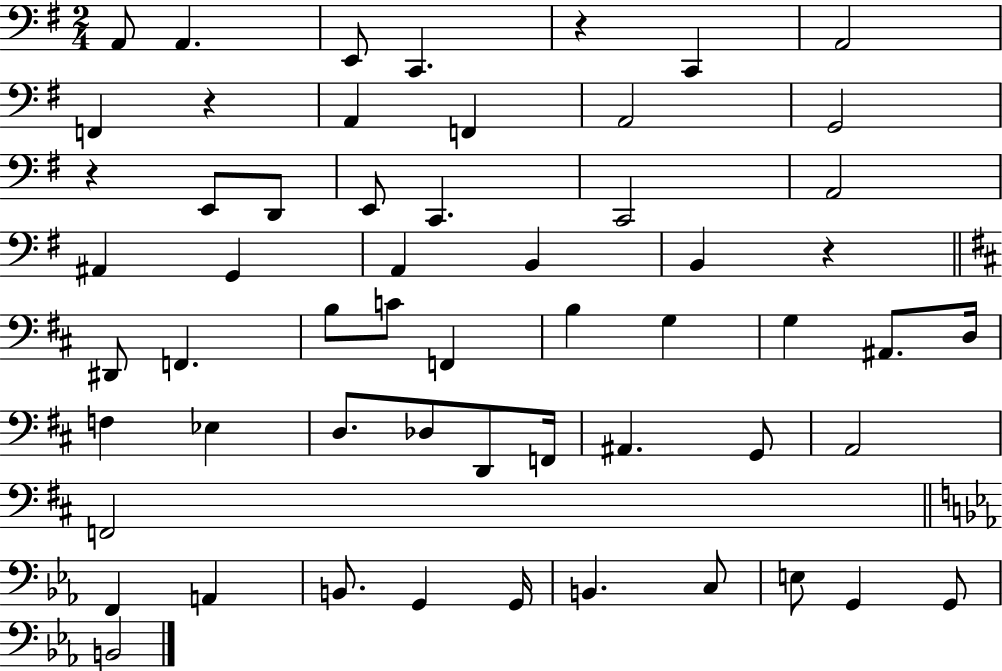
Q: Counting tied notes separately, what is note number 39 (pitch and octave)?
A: A#2